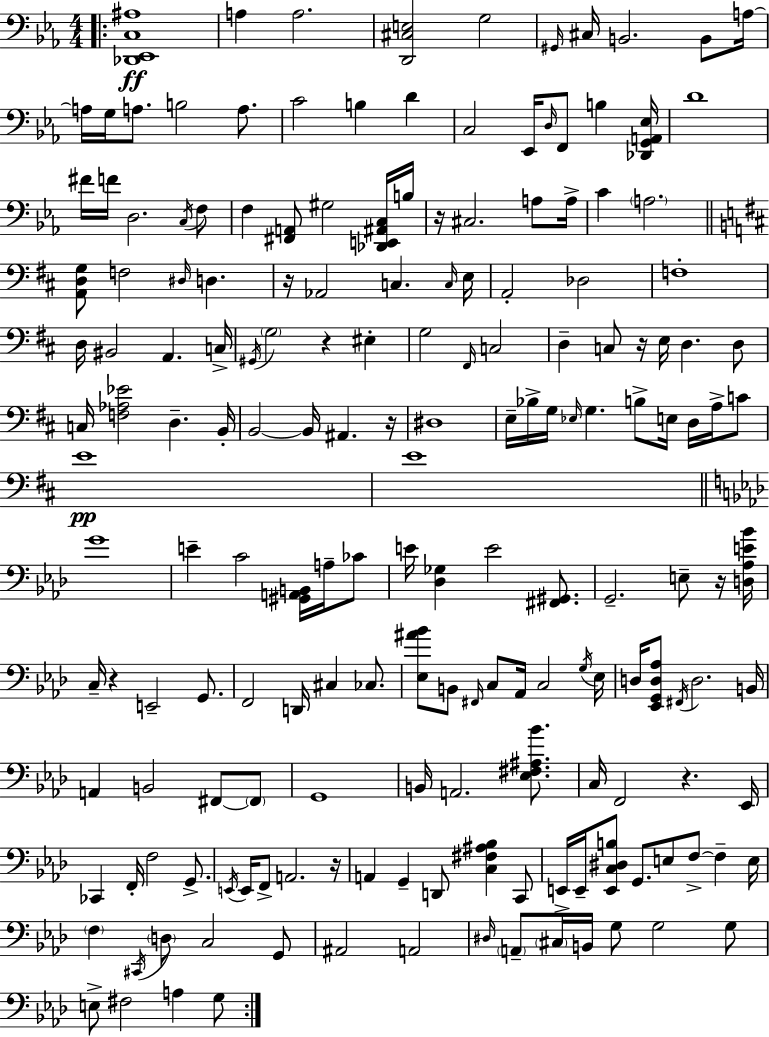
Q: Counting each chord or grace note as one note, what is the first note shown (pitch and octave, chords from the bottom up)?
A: [Db2,Eb2,C3,A#3]